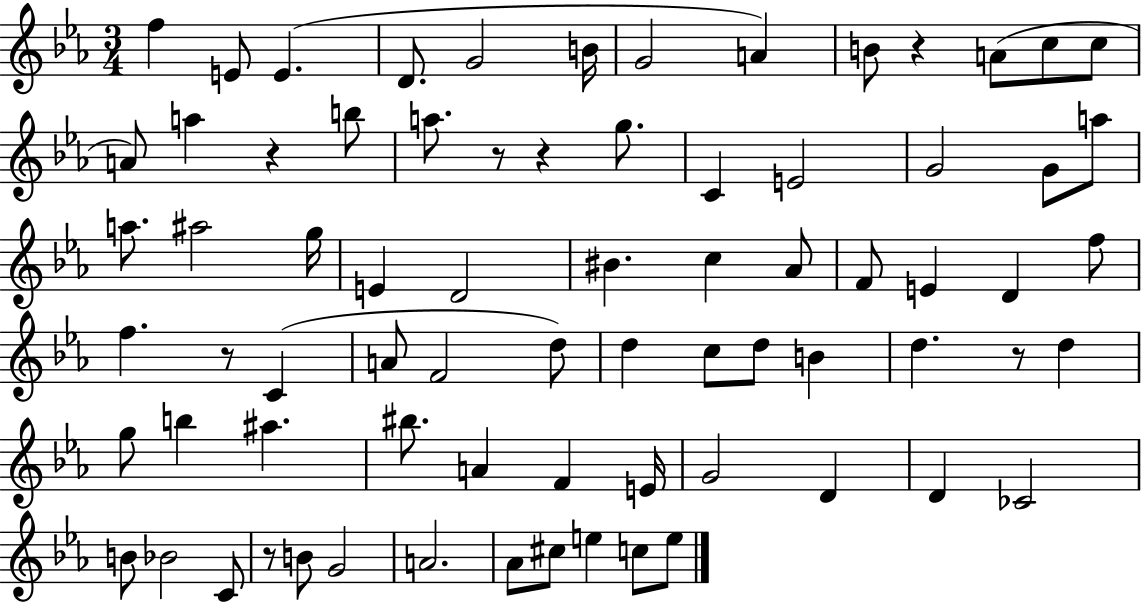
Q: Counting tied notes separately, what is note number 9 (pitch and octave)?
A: B4